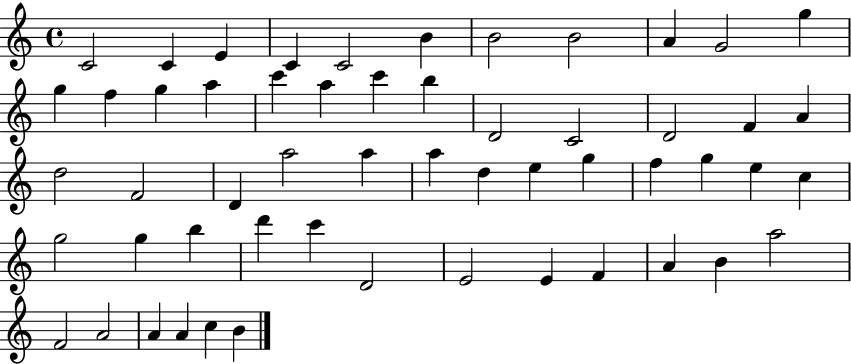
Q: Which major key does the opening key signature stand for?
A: C major